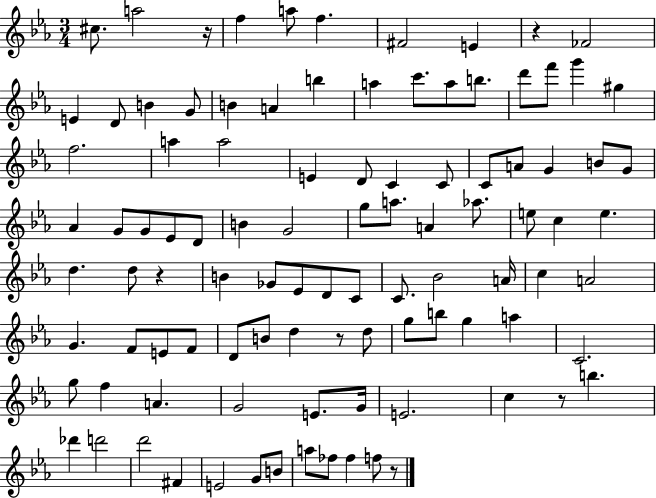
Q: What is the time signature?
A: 3/4